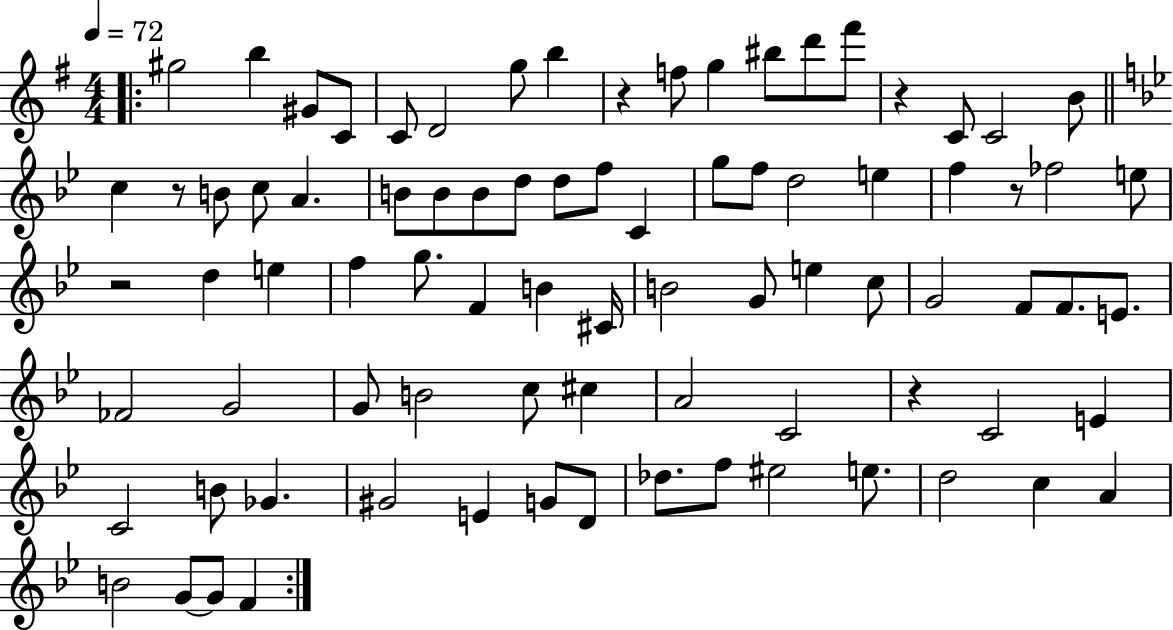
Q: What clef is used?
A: treble